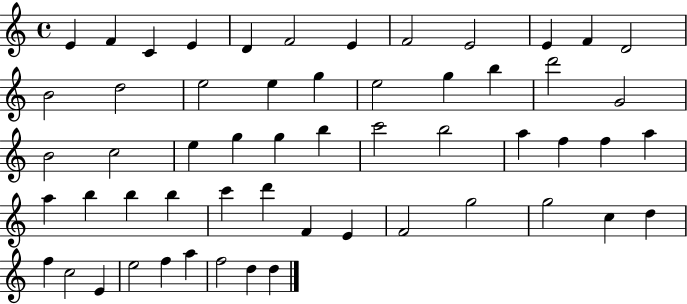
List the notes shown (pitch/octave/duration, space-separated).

E4/q F4/q C4/q E4/q D4/q F4/h E4/q F4/h E4/h E4/q F4/q D4/h B4/h D5/h E5/h E5/q G5/q E5/h G5/q B5/q D6/h G4/h B4/h C5/h E5/q G5/q G5/q B5/q C6/h B5/h A5/q F5/q F5/q A5/q A5/q B5/q B5/q B5/q C6/q D6/q F4/q E4/q F4/h G5/h G5/h C5/q D5/q F5/q C5/h E4/q E5/h F5/q A5/q F5/h D5/q D5/q